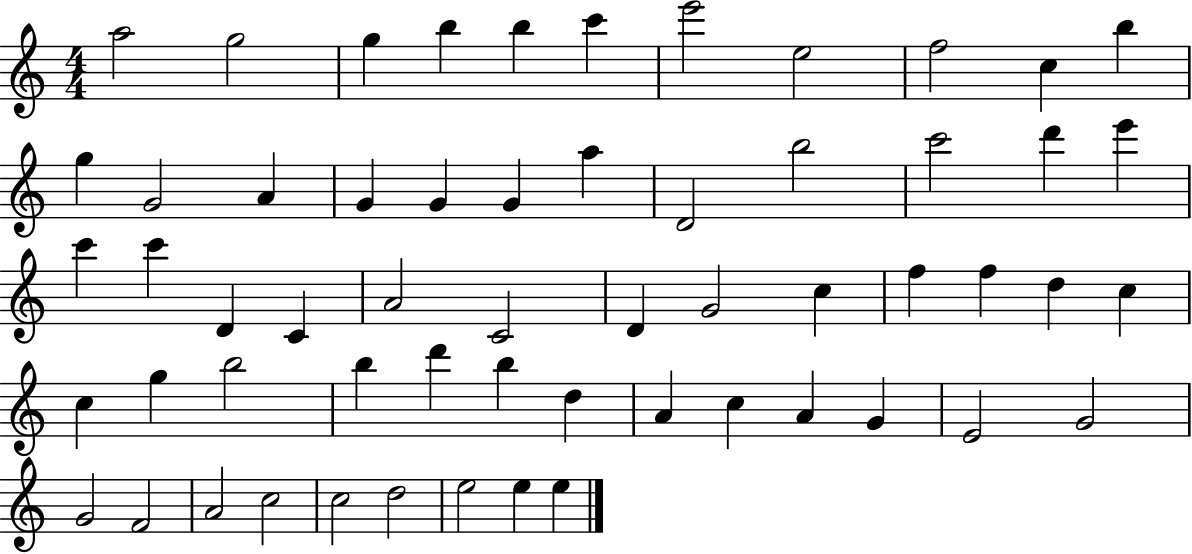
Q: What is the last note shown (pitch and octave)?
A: E5